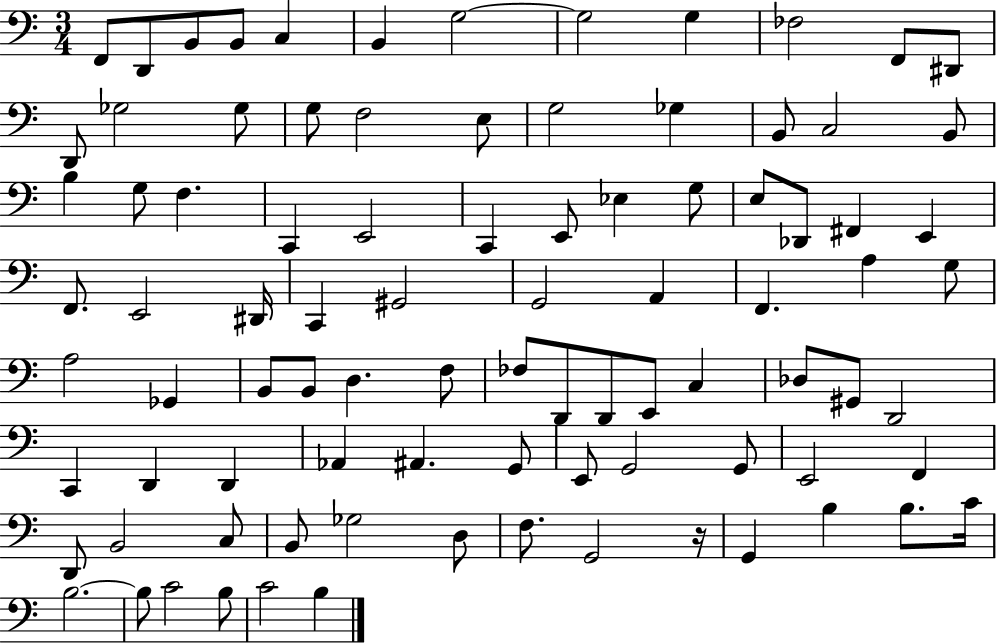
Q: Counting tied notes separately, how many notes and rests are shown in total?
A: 90